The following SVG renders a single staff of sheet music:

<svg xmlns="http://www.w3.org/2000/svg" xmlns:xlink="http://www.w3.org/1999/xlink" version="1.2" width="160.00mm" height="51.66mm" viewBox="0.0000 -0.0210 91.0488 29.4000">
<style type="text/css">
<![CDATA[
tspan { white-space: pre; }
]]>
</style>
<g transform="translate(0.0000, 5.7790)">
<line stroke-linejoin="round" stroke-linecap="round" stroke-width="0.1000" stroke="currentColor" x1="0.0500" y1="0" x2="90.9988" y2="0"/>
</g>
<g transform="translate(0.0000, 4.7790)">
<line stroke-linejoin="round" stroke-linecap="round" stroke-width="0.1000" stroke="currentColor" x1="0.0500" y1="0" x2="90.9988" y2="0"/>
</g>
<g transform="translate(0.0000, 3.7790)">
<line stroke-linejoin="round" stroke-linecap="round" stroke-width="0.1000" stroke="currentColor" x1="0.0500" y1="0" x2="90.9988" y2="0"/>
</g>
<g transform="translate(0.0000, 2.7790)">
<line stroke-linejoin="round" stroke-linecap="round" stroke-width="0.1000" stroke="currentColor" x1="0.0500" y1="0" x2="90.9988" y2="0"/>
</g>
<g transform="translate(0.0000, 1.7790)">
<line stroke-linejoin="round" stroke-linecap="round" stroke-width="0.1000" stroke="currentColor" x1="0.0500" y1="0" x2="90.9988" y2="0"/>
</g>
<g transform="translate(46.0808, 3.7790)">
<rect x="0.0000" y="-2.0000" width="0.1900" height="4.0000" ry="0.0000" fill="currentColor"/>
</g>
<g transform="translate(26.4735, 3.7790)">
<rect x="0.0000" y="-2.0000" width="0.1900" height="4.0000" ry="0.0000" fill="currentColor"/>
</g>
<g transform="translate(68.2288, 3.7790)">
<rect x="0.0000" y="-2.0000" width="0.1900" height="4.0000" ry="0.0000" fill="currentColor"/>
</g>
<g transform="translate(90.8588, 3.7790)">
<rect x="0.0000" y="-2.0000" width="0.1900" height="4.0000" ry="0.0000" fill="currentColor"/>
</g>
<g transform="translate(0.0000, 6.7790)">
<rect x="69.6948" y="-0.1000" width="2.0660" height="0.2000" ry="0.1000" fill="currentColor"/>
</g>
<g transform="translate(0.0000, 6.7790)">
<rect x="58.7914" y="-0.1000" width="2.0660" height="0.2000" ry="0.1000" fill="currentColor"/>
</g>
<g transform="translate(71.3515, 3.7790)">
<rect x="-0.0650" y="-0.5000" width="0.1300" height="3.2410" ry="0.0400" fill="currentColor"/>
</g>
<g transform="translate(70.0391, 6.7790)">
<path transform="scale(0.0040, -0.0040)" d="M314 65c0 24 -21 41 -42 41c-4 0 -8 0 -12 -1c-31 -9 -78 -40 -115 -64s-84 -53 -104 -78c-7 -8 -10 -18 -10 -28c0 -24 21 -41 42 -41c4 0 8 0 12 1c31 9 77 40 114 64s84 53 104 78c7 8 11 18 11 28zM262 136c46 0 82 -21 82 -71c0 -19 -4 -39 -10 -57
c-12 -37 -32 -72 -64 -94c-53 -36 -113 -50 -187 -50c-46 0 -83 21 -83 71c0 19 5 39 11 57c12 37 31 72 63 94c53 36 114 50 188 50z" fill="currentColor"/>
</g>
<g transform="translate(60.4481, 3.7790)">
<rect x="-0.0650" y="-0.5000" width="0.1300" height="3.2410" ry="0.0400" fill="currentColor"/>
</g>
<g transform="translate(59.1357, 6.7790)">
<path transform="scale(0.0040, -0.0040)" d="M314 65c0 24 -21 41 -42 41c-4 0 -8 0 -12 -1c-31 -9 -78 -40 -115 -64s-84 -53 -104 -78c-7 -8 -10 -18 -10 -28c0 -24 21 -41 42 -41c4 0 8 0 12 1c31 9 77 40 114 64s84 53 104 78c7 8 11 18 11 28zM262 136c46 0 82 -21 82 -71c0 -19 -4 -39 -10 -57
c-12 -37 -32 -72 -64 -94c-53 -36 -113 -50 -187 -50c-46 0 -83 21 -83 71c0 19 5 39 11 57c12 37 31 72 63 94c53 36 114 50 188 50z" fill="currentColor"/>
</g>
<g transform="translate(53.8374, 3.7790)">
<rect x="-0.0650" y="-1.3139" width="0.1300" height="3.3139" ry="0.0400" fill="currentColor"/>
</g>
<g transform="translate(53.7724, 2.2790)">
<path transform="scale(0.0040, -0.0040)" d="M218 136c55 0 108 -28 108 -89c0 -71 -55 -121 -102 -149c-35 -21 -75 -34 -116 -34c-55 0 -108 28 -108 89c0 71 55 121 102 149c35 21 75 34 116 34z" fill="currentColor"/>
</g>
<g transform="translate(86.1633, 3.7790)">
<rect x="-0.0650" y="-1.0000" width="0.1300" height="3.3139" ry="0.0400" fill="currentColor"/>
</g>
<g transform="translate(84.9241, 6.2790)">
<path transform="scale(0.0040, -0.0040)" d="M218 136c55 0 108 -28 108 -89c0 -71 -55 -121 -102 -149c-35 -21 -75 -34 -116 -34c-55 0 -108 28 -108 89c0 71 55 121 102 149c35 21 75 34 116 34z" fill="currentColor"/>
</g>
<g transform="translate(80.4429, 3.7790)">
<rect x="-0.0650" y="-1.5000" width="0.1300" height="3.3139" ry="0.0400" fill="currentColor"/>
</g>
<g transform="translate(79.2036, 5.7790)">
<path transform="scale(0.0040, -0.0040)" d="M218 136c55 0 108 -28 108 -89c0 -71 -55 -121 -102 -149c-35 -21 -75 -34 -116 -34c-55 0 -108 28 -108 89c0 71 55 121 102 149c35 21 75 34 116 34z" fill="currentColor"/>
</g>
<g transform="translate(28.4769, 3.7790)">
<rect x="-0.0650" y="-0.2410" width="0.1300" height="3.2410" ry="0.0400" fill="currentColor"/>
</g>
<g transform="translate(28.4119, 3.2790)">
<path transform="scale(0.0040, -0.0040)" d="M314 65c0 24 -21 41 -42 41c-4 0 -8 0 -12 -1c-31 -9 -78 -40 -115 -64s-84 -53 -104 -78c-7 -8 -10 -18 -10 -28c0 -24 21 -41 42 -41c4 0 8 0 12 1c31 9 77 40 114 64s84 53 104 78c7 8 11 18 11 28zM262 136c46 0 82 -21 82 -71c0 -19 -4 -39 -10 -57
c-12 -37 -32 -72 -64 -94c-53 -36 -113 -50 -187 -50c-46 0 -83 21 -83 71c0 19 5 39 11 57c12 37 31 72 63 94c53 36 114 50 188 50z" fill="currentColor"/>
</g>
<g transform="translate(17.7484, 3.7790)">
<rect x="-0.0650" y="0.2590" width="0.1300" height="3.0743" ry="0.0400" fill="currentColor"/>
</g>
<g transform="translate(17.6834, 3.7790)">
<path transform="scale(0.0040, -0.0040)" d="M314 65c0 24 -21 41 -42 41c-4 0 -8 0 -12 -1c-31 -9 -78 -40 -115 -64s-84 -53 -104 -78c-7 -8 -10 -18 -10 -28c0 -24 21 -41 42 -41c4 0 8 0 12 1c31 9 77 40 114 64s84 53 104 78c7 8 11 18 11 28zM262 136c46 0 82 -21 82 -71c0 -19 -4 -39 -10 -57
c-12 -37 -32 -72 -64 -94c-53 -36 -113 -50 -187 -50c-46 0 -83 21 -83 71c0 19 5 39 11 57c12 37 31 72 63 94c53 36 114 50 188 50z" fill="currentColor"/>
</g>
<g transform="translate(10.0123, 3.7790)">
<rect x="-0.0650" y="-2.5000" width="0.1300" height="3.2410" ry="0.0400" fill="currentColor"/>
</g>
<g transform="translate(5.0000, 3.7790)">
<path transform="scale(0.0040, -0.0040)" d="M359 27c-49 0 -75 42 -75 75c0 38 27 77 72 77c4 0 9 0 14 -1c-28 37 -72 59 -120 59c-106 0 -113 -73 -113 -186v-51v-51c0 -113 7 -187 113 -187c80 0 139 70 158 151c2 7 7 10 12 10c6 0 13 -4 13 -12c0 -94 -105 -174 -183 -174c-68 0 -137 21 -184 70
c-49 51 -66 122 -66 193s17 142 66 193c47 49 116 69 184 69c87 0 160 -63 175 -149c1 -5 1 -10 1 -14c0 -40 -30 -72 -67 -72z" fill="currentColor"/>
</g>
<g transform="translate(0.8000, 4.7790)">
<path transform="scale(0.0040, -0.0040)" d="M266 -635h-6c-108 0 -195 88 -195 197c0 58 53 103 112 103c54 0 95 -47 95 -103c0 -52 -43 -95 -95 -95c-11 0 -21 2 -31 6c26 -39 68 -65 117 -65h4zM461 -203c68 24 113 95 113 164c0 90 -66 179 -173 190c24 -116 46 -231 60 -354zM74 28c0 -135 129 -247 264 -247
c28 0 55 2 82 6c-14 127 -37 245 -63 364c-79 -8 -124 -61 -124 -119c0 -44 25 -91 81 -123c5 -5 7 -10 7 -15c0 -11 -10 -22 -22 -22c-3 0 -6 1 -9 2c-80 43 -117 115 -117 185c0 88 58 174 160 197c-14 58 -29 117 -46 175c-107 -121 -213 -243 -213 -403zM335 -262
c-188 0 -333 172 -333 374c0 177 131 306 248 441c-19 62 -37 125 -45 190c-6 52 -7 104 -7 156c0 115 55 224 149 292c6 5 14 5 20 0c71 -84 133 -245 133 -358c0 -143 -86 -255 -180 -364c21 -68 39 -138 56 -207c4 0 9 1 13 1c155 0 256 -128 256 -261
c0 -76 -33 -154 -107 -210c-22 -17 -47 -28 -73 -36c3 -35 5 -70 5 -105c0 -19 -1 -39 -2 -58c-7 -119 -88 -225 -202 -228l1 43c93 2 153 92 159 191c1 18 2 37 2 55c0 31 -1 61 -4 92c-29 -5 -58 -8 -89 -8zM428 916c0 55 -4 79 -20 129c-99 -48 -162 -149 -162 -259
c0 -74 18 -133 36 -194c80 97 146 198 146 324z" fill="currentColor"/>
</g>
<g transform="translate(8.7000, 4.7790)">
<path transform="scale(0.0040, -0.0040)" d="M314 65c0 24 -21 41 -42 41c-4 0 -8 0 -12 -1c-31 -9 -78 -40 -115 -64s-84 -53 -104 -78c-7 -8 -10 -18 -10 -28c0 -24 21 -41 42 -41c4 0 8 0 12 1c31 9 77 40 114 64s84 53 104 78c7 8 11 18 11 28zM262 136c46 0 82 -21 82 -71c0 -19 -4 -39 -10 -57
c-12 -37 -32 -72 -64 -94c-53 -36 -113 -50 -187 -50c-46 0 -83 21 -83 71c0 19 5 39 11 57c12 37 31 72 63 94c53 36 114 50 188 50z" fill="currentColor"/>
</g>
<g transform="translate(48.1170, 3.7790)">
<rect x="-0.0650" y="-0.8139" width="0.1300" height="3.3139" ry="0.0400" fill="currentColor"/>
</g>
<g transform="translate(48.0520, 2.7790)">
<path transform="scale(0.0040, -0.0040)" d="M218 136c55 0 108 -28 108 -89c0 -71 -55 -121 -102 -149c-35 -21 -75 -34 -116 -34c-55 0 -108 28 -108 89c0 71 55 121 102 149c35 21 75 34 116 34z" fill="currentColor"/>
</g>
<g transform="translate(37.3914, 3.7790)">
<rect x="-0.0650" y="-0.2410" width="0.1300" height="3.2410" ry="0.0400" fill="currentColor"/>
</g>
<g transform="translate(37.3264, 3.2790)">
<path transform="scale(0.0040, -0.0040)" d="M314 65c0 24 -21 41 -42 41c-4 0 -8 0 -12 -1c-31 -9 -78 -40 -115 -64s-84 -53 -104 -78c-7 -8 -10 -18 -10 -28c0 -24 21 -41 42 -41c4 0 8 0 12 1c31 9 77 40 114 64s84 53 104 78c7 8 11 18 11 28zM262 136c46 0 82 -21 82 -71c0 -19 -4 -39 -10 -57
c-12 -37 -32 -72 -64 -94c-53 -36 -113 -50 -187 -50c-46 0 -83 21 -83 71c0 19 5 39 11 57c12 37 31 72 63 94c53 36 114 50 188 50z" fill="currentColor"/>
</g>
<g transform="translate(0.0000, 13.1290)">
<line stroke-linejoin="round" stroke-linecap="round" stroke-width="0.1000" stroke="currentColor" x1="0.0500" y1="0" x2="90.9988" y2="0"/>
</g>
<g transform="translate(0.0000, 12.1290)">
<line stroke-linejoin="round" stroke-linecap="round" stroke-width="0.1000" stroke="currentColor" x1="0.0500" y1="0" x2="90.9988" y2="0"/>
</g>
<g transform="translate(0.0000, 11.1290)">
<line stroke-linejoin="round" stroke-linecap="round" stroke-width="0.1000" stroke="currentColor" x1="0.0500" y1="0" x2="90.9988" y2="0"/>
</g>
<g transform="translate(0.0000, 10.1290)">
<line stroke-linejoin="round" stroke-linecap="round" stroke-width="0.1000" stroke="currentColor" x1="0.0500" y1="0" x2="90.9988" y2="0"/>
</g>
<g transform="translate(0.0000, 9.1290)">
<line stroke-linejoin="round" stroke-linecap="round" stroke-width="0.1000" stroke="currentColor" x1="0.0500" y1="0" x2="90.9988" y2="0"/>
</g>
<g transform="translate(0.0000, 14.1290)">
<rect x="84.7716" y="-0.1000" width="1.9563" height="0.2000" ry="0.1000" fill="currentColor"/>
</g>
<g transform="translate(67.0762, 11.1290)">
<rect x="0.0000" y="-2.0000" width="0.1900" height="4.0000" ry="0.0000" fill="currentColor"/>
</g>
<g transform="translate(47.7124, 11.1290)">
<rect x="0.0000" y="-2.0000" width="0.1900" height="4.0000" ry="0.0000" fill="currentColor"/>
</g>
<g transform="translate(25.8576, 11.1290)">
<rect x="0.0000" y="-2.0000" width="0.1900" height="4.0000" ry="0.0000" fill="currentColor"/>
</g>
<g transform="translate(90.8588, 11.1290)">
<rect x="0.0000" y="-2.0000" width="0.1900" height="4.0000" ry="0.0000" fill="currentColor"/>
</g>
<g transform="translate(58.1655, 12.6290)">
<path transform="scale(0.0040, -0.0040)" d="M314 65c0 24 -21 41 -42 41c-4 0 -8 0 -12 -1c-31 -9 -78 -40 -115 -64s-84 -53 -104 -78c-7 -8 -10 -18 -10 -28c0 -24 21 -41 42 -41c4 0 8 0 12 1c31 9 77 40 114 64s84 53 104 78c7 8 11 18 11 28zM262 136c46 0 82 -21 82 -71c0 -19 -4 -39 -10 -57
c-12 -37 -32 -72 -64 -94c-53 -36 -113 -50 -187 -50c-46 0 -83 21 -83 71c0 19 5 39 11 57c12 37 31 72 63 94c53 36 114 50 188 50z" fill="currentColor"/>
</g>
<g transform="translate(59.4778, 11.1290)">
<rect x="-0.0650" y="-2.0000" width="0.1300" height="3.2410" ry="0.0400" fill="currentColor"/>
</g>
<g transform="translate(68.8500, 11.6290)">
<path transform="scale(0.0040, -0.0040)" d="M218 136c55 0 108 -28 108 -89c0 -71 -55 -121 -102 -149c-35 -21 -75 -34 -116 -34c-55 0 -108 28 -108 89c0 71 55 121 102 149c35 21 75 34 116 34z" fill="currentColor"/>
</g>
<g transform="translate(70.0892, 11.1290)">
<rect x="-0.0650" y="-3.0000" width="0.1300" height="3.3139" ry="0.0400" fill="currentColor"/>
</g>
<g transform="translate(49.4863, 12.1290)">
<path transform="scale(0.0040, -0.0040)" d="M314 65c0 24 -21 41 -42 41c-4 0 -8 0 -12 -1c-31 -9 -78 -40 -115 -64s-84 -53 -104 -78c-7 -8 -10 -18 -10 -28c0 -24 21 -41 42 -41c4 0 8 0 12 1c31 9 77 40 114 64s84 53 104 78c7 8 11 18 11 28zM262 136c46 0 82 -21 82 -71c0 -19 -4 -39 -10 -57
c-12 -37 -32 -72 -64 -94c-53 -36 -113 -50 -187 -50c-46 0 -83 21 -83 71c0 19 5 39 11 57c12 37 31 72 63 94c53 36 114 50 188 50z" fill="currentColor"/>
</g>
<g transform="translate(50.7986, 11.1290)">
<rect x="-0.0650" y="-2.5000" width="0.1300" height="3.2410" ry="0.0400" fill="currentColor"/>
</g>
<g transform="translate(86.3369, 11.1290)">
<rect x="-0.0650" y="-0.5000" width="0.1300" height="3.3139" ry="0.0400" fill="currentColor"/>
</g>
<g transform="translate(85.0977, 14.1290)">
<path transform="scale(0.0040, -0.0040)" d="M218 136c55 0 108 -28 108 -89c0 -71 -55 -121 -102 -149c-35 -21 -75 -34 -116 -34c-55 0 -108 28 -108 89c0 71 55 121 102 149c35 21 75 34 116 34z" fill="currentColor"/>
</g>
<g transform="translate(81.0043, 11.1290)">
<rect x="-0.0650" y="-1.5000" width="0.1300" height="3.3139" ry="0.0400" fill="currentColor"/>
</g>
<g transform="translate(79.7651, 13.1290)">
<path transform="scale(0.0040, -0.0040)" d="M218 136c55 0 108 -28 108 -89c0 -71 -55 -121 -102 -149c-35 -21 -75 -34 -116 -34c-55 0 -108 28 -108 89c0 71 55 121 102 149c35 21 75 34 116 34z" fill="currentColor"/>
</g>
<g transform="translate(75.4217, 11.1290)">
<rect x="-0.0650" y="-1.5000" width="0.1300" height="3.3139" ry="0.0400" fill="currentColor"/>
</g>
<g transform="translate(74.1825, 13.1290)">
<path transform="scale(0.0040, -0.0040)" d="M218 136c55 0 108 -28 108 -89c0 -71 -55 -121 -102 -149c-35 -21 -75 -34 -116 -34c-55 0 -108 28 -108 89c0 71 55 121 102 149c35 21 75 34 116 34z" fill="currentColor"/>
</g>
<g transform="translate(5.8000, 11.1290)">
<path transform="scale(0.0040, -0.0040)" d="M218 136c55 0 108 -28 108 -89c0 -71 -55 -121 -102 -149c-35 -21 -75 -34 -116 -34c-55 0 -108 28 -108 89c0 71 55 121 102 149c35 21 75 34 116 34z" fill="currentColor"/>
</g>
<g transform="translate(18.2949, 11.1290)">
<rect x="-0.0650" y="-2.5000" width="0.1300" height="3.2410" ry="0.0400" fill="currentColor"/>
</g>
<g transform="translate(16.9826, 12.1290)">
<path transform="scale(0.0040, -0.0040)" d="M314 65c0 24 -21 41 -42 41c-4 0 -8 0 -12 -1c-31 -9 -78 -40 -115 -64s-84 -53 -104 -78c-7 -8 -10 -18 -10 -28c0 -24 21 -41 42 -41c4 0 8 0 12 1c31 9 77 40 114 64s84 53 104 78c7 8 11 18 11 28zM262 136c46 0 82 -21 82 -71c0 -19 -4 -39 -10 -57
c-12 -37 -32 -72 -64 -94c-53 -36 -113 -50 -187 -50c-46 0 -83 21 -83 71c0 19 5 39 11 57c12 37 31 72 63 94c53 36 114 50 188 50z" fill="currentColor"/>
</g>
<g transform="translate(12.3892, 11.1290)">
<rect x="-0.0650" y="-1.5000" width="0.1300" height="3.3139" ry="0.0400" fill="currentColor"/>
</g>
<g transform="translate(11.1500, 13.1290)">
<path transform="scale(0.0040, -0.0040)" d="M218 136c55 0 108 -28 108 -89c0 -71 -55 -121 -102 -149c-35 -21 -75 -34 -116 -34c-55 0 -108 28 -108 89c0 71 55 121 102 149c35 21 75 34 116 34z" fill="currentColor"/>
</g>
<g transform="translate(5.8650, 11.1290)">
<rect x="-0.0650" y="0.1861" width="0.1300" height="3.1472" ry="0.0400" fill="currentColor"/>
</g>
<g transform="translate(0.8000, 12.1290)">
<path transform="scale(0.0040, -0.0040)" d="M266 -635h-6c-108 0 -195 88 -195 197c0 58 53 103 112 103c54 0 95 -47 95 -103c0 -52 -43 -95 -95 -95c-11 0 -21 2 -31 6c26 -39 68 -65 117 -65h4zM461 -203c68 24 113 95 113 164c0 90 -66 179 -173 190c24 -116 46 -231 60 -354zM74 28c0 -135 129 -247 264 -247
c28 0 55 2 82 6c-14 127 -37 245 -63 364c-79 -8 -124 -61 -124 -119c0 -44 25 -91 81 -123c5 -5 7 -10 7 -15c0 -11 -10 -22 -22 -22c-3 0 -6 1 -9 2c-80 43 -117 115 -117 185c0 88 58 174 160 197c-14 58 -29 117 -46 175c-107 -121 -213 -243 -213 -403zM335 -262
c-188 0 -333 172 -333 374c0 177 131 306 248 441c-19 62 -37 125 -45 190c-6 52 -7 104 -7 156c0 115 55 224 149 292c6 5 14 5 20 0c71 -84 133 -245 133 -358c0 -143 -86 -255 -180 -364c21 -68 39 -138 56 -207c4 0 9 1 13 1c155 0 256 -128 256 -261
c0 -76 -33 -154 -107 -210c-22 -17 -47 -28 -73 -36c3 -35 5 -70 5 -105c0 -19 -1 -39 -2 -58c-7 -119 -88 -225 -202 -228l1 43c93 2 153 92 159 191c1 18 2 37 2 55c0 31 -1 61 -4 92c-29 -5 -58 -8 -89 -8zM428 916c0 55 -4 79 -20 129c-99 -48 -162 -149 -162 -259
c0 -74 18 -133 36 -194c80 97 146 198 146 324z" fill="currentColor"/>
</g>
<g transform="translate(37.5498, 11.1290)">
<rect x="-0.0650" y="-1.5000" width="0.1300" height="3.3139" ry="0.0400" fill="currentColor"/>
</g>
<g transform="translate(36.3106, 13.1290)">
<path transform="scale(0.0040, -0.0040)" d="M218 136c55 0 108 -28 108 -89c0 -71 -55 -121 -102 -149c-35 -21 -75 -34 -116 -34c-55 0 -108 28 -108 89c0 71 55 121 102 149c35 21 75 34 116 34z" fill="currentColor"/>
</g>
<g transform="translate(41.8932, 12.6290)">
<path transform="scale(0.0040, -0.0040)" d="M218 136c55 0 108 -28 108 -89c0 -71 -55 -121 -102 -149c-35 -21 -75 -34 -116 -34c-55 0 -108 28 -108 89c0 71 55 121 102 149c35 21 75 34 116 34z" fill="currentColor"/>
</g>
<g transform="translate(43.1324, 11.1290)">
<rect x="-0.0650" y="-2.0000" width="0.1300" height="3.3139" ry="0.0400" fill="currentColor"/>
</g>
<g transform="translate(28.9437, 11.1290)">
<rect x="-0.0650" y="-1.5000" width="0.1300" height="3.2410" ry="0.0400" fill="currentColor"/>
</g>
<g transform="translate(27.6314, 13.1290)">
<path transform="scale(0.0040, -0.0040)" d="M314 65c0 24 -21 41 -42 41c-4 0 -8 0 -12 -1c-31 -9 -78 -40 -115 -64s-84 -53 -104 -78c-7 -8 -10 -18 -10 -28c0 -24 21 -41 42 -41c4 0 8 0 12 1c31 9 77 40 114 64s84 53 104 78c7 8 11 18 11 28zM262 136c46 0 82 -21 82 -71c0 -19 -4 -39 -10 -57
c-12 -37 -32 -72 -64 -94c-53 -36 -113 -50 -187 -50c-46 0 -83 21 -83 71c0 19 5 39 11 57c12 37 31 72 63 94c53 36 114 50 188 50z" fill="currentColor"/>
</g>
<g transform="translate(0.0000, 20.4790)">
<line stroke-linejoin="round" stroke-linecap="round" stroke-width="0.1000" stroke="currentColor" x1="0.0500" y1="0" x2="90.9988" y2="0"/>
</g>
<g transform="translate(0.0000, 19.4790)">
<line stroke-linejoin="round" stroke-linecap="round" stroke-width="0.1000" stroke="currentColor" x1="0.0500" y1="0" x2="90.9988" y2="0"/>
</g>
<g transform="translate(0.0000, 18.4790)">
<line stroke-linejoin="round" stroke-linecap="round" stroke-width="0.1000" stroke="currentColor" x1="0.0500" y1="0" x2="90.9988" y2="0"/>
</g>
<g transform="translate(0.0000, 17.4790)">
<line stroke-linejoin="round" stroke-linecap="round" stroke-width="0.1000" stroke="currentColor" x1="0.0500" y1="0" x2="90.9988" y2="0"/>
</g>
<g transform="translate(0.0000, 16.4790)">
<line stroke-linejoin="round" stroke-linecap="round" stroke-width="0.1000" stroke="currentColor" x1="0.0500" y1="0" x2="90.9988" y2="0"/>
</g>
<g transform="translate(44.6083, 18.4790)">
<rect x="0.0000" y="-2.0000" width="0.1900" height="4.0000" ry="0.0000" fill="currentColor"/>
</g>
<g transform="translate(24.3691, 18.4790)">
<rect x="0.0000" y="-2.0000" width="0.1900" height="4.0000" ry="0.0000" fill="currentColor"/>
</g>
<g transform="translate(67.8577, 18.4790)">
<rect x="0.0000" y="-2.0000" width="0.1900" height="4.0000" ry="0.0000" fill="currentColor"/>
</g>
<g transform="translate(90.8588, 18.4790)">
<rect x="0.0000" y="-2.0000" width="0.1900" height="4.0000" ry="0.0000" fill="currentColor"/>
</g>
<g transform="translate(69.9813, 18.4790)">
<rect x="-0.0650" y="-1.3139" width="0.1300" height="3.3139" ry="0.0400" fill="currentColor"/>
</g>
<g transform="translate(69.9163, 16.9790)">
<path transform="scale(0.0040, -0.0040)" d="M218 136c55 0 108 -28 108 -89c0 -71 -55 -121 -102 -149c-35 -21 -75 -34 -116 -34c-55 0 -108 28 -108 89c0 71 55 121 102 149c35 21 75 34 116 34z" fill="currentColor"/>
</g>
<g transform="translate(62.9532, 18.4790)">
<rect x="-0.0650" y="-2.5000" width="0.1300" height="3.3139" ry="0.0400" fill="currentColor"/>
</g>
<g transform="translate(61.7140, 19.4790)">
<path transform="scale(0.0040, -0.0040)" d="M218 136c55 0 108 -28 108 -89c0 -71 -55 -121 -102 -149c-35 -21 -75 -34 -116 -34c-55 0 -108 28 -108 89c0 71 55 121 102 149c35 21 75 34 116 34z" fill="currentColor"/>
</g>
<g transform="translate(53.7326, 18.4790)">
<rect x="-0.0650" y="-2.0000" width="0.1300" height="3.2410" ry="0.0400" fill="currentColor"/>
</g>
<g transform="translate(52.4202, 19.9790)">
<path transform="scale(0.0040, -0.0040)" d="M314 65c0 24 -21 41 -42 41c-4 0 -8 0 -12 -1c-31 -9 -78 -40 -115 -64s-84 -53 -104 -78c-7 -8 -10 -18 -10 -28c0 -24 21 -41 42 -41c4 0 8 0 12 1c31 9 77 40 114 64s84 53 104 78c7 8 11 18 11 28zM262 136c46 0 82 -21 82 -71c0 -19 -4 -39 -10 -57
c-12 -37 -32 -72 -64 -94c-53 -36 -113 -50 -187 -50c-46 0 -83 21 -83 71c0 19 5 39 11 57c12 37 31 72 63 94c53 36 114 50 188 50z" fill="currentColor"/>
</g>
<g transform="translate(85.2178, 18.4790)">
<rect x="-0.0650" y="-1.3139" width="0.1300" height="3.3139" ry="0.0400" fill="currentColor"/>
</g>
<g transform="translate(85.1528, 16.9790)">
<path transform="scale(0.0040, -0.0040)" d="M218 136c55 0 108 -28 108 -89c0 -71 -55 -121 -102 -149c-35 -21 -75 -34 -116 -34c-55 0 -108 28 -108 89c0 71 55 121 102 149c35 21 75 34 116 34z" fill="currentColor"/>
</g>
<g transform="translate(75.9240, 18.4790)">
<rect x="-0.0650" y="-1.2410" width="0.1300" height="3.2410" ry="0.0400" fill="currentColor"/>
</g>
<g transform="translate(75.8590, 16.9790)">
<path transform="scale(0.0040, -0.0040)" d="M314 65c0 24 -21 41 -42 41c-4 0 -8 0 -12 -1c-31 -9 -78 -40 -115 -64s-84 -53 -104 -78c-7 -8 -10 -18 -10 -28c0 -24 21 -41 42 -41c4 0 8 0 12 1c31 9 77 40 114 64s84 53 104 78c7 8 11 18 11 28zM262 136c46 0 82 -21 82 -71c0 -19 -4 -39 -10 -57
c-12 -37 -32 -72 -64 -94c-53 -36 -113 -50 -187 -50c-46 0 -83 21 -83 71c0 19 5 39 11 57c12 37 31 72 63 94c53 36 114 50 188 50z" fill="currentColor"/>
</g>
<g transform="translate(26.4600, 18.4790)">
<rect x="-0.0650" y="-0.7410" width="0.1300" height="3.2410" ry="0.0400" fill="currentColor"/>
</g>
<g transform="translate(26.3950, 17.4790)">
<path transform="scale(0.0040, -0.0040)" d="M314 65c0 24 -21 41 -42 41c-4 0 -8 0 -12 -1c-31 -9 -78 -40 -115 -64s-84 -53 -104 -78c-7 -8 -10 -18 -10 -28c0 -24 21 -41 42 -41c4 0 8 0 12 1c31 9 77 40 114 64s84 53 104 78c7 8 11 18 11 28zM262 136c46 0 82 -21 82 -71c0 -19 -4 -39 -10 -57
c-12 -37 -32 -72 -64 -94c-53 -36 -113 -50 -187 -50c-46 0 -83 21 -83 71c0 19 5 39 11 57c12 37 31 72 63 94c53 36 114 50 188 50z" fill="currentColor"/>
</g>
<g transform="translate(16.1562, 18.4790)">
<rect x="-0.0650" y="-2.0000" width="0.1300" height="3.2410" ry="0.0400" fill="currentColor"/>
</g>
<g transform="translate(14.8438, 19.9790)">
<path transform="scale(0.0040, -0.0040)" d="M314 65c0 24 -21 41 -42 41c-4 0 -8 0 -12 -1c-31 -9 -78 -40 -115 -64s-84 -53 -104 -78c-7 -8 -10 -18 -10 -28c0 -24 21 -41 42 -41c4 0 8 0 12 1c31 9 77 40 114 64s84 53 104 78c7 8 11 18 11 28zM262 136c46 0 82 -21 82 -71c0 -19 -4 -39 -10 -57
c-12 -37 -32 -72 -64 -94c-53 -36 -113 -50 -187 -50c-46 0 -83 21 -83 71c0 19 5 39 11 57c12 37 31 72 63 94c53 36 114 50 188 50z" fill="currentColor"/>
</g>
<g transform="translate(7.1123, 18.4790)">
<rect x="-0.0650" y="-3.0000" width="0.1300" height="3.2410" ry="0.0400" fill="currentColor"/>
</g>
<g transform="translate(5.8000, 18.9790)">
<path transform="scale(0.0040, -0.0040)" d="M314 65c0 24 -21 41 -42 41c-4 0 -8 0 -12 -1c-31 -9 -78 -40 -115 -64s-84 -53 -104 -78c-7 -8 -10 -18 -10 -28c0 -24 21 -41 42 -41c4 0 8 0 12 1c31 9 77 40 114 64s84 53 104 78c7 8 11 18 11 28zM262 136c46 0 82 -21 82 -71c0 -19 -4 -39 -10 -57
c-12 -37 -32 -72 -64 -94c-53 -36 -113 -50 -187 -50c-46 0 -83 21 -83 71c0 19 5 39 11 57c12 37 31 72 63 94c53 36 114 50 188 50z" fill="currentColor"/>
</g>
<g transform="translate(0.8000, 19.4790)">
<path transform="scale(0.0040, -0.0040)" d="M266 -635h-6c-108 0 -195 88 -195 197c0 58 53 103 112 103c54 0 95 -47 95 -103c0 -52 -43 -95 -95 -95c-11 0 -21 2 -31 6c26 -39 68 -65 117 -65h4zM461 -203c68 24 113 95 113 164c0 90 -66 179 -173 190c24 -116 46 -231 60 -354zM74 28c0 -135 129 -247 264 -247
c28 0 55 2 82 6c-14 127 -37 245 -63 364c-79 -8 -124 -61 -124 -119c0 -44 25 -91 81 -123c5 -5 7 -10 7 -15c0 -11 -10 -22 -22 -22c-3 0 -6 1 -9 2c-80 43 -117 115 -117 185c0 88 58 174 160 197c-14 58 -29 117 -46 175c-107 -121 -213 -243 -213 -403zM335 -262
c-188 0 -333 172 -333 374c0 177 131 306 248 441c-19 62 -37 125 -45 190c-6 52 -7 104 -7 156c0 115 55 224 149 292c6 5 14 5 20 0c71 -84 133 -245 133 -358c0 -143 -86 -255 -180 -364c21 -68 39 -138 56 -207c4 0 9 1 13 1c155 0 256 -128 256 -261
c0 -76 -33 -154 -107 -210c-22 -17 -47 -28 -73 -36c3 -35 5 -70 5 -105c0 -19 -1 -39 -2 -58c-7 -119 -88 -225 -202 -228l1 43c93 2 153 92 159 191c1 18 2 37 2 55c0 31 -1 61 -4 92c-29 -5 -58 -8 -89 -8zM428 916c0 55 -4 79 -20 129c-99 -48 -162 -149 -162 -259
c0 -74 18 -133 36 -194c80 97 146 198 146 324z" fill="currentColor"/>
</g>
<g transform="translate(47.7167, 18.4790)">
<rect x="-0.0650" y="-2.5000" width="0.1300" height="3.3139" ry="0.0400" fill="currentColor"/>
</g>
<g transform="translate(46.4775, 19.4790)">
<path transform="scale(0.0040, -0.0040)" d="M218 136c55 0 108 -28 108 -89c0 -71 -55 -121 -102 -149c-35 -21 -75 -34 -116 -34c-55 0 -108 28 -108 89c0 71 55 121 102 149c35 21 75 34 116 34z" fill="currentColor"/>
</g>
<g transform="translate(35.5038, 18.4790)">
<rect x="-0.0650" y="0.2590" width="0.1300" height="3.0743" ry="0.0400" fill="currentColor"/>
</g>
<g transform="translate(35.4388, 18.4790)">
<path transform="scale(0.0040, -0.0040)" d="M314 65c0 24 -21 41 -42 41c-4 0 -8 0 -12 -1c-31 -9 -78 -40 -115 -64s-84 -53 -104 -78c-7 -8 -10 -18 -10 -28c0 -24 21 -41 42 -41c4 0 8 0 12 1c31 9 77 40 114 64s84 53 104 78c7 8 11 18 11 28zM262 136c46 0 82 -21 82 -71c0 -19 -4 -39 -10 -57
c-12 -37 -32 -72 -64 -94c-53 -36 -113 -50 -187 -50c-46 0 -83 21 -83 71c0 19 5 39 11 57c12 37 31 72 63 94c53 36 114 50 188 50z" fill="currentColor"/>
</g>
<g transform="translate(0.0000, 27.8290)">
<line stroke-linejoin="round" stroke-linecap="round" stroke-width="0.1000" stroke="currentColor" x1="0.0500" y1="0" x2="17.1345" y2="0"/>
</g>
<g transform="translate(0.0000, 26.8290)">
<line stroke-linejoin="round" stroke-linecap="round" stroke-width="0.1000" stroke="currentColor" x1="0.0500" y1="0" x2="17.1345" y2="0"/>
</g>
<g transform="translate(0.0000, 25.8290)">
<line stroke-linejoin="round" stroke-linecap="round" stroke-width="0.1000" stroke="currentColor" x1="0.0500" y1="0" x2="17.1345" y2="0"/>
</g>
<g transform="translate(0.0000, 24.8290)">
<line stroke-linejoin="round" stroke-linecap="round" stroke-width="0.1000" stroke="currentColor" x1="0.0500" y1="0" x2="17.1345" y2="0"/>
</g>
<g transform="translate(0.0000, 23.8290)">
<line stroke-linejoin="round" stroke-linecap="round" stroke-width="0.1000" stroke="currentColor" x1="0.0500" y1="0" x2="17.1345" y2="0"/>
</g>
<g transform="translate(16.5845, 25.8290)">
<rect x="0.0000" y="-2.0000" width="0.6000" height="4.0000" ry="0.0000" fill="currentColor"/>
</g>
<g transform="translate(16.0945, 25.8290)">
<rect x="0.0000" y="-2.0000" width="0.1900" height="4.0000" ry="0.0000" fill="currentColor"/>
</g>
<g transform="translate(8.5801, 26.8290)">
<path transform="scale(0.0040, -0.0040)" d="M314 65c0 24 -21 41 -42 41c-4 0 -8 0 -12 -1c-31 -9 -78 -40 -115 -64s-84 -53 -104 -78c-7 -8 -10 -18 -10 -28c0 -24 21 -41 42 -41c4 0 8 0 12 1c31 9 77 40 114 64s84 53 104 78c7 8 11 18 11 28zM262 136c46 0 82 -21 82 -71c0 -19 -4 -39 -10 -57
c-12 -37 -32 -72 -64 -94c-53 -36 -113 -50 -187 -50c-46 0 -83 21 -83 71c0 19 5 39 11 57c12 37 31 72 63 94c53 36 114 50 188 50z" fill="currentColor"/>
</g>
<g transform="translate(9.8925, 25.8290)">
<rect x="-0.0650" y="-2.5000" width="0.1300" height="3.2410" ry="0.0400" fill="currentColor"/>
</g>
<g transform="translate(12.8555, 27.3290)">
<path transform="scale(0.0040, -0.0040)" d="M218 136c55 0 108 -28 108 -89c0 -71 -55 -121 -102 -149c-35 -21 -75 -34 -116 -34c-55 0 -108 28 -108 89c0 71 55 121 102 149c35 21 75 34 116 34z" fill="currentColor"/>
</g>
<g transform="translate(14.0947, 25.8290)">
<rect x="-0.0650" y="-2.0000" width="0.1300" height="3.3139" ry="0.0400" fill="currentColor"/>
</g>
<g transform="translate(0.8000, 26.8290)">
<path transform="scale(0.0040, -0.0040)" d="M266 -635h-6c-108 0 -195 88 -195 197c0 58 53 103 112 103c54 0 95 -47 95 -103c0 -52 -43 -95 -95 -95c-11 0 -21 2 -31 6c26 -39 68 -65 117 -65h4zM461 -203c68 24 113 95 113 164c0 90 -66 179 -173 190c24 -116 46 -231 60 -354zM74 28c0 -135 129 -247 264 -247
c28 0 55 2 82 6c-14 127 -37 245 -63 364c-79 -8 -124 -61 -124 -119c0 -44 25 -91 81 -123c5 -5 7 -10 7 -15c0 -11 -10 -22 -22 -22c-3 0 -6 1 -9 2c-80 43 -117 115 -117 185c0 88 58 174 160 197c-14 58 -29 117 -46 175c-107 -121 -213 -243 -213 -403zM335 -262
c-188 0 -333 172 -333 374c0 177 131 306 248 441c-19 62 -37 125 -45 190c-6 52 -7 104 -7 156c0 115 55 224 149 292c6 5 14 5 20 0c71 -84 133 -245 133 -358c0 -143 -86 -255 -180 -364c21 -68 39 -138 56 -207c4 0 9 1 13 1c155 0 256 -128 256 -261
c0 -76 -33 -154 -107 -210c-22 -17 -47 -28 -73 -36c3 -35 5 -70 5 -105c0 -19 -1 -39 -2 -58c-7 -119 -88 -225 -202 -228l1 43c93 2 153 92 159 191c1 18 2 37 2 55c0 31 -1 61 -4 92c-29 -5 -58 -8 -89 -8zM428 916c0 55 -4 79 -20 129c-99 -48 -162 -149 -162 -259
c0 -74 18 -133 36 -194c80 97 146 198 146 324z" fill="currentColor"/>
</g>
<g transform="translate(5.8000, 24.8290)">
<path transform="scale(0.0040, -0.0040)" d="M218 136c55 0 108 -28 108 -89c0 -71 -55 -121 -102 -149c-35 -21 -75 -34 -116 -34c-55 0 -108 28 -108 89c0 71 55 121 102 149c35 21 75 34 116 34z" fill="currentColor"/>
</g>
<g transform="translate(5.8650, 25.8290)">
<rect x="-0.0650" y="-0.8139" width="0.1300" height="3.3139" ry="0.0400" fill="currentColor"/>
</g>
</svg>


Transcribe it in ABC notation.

X:1
T:
M:C
L:1/8
K:C
G4 B4 | c4 c4 | d2 e2 C4 | C4 E2 D2 |
B2 E2 G4 | E4 E2 F2 | G4 F4 | A2 E2 E2 C2 |
A4 F4 | d4 B4 | G2 F4 G2 | e2 e4 e2 |
d2 G4 F2 |]